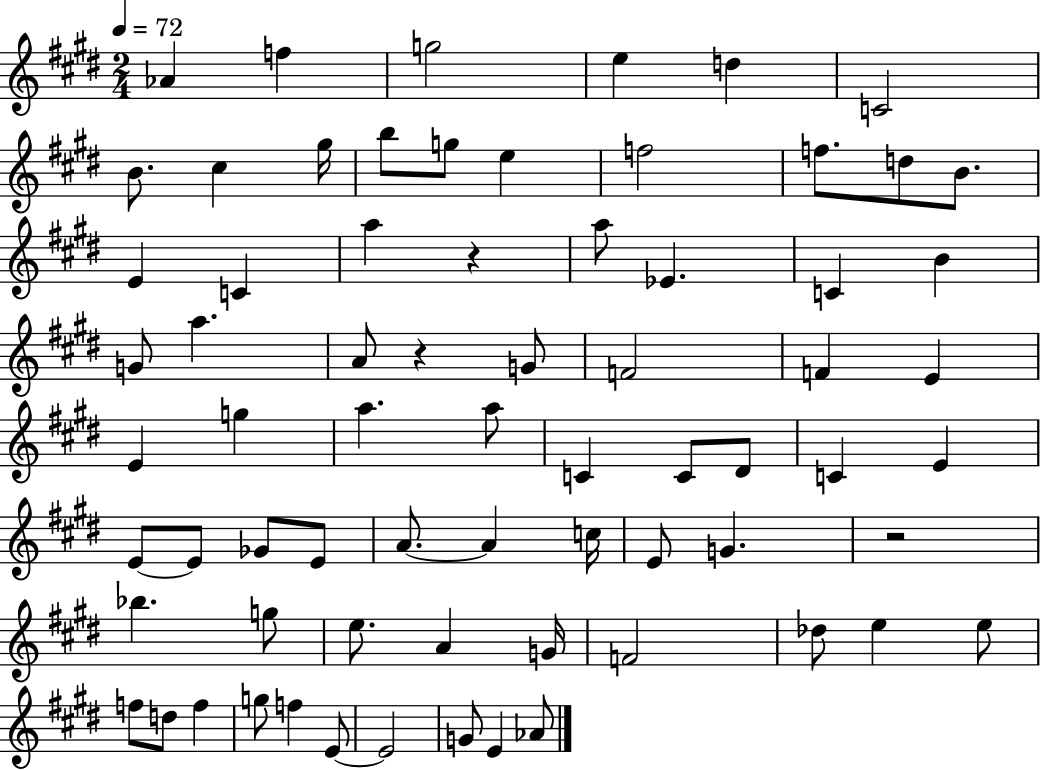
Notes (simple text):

Ab4/q F5/q G5/h E5/q D5/q C4/h B4/e. C#5/q G#5/s B5/e G5/e E5/q F5/h F5/e. D5/e B4/e. E4/q C4/q A5/q R/q A5/e Eb4/q. C4/q B4/q G4/e A5/q. A4/e R/q G4/e F4/h F4/q E4/q E4/q G5/q A5/q. A5/e C4/q C4/e D#4/e C4/q E4/q E4/e E4/e Gb4/e E4/e A4/e. A4/q C5/s E4/e G4/q. R/h Bb5/q. G5/e E5/e. A4/q G4/s F4/h Db5/e E5/q E5/e F5/e D5/e F5/q G5/e F5/q E4/e E4/h G4/e E4/q Ab4/e